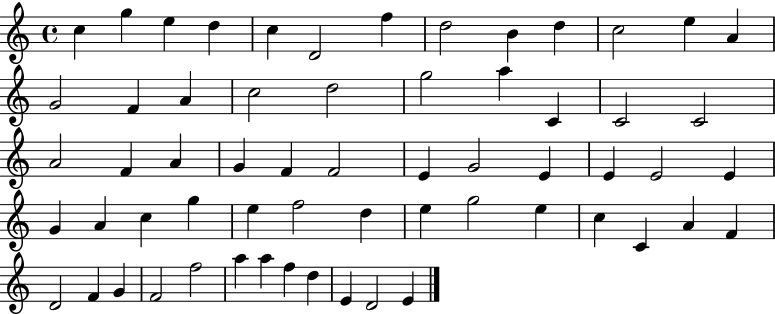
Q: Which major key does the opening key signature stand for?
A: C major